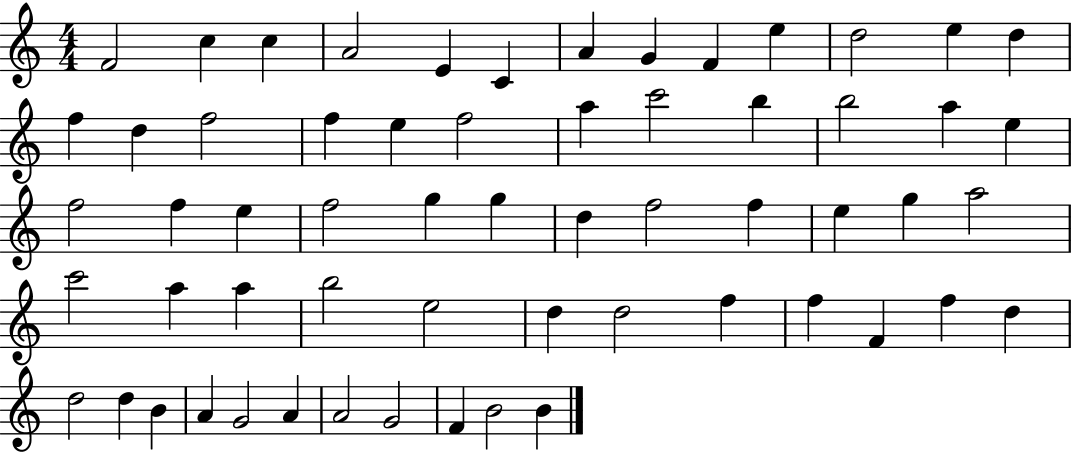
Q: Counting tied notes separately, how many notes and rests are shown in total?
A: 60